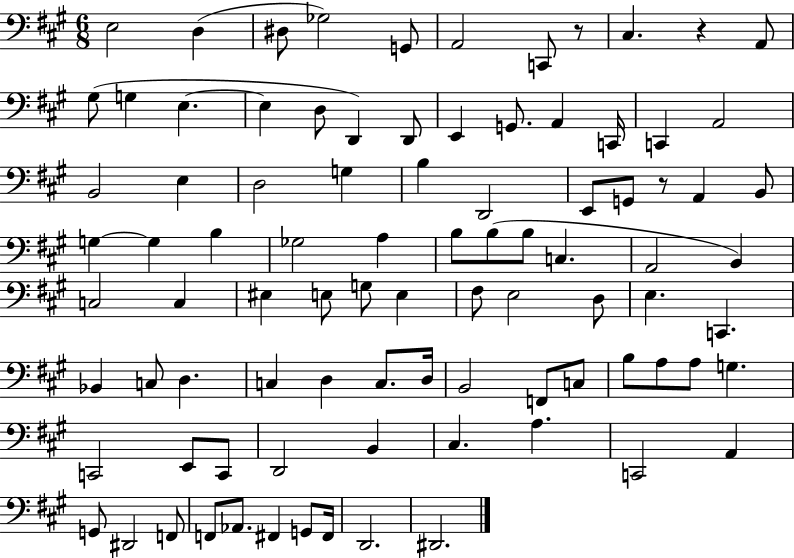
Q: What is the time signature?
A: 6/8